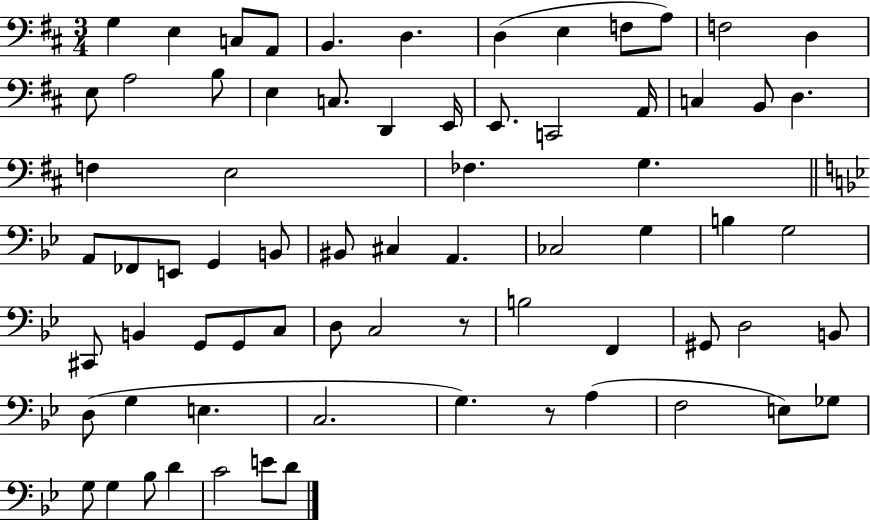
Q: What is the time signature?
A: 3/4